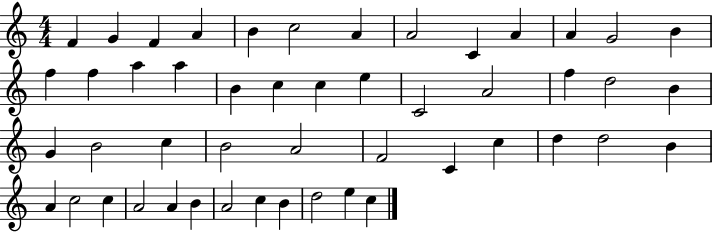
X:1
T:
M:4/4
L:1/8
K:C
F2 G2 F2 A2 | B2 c4 A2 | A4 C2 A2 | A2 G4 B2 |
f2 f2 a2 a2 | B2 c2 c2 e2 | C4 A4 | f2 d4 B2 |
G2 B4 c2 | B4 A4 | F4 C2 c2 | d2 d4 B2 |
A2 c4 c2 | A4 A2 B2 | A4 c2 B2 | d4 e2 c2 |]